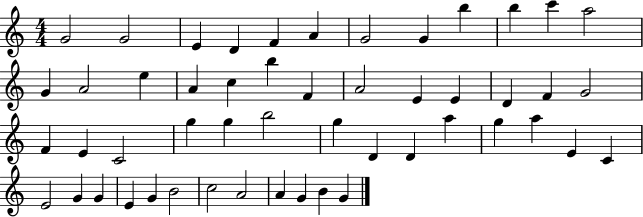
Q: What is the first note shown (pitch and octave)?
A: G4